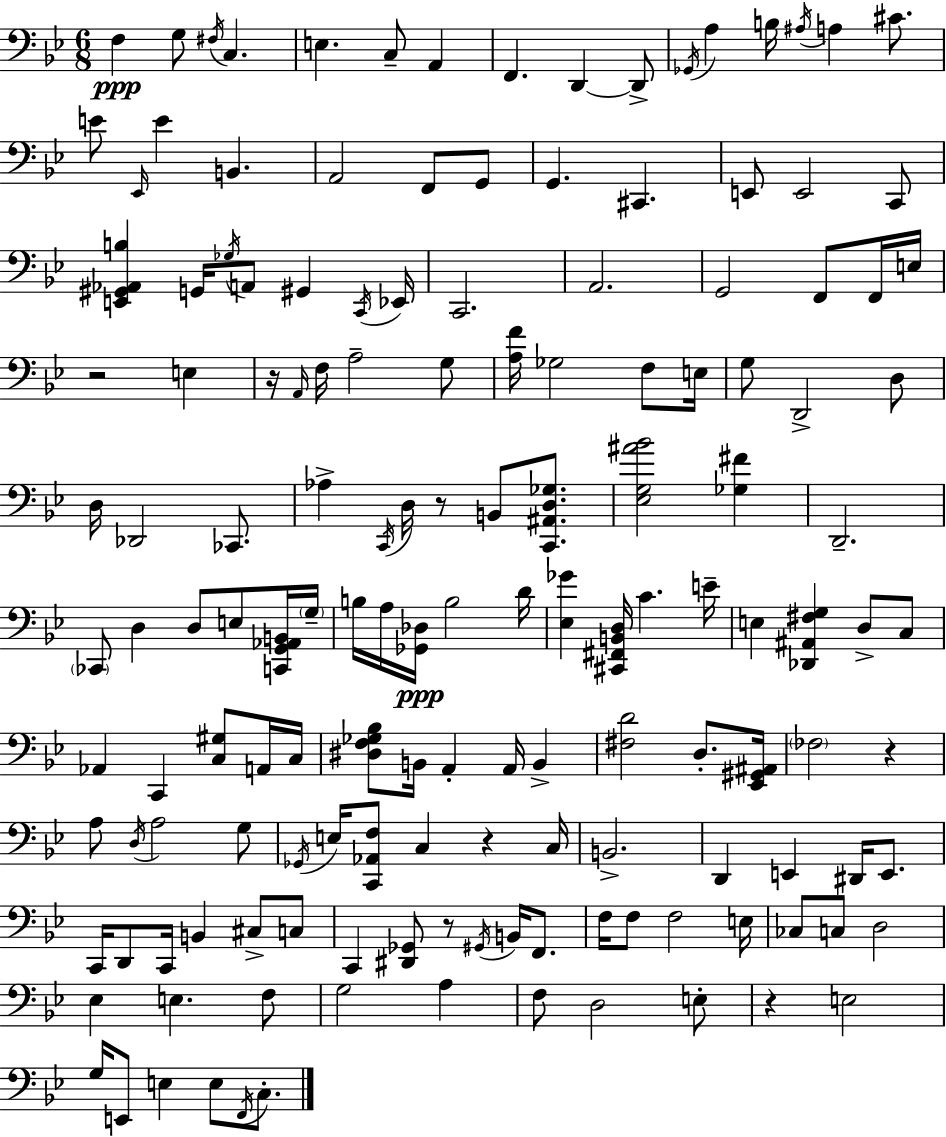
X:1
T:
M:6/8
L:1/8
K:Bb clef=bass
!ppp!F,2 G, {/^F,/2} C,3 | =E,3 !tenuto!C, A,,2 | F,,3 D,,2- !accent!D,, | {/_G,,/2} A,2 =B,/2 {/^A,/2} =A,2 ^C3/2 |
=E {_E,,/2} =E2 =B,,3 | A,,4 F,, G,, | G,,3 ^C,,3 | =E,, =E,,4 C,, |
[=E,,^G,,_A,,=B,]2 =G,,/2 {/_G,/2} =A,, ^G,,2 {/C,,/2} _E,,/2 | C,,6 | A,,6 | G,,4 F,, F,,/2 =E,/2 |
z4 =E,2 | z/2 {A,,/2} F,/2 !tenuto!A,4 G, | [A,F]/2 _G,4 F, =E,/2 | G, !accent!D,,4 D, |
D,/2 _D,,4 _C,,3/2 | !accent!_A,2 {/C,,/2} D,/2 z =B,, [C,,^A,,D,_G,]3/2 | [E,G,^AB]4 [_G,^F]2 | !tenuto!D,,6 |
_C,, D,2 D, =E, [=C,,G,,_A,,=B,,]/2 !tenuto!G,/2 | =B,/2 A,/2 !ppp![_G,,_D,]/2 =B,4 =D/2 | [E,_G]2 [^C,,^F,,=B,,D,]/2 =C3 !tenuto!=E/2 | =E,2 [_D,,^A,,^F,G,]2 !accent!=D, C, |
_A,,2 C,,2 [C,^G,] =A,,/2 C,/2 | [^D,F,_G,B,] =B,,/2 .A,,2 A,,/2 !accent!=B,,2 | [^F,D]4 .D,3/2 [E,,^G,,^A,,]/2 | _F,4 z2 |
A, {/D,/2} A,4 G, | {/_G,,/2} =E,/2 [C,,_A,,F,] C,2 z2 C,/2 | !accent!=B,,6 | D,,2 =E,,2 ^D,,/2 =E,,3/2 |
C,,/2 D,, C,,/2 =B,,2 !accent!^C, =C, | C,,2 [^D,,_G,,] z {/^G,,/2} =B,,/2 F,,3/2 | F,/2 F, F,4 =E,/2 | _C, =C, D,4 |
E,2 =E,3 F, | G,4 A,2 | F, D,4 .=E, | z2 =E,4 |
G,/2 =E,, =E,2 =E, {/F,,/2} .C,3/2 |]